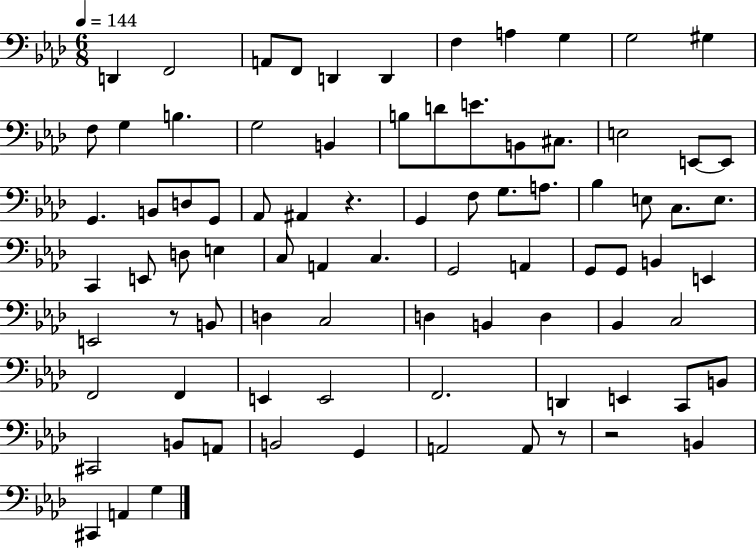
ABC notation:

X:1
T:
M:6/8
L:1/8
Q:1/4=144
K:Ab clef=bass
=D,,2 F,,4 | =A,, F,, =D,,2 =D,,2 | F,2 =A,2 G,2 | G,4 ^G,2 |
F, G,2 =B,3 | G,4 =B,,2 | =B, =D =E3/2 =B,, ^C,3/2 | =E,4 =E,,- =E,, |
G,,3 =B,, =D, G,, | A,, ^A,,2 z3 | G,,2 F, G,3/2 =A,3/2 | B,2 =E, C,3/2 =E,3/2 |
C,,2 =E,, =D, =E,2 | C, =A,,2 C,3 | G,,4 =A,,2 | G,, G,, =B,,2 =E,,2 |
=E,,4 z =B,, | =D,2 C,4 | =D,2 =B,,2 =D,2 | B,,2 C,4 |
F,,4 F,,2 | =E,,2 =E,,4 | F,,6 | =D,,2 =E,,2 C,, =B,, |
^C,,4 =B,, =A,, | =B,,4 G,,2 | =A,,4 =A,, z | z4 =B,,2 |
^C,,2 =A,,2 G,2 |]